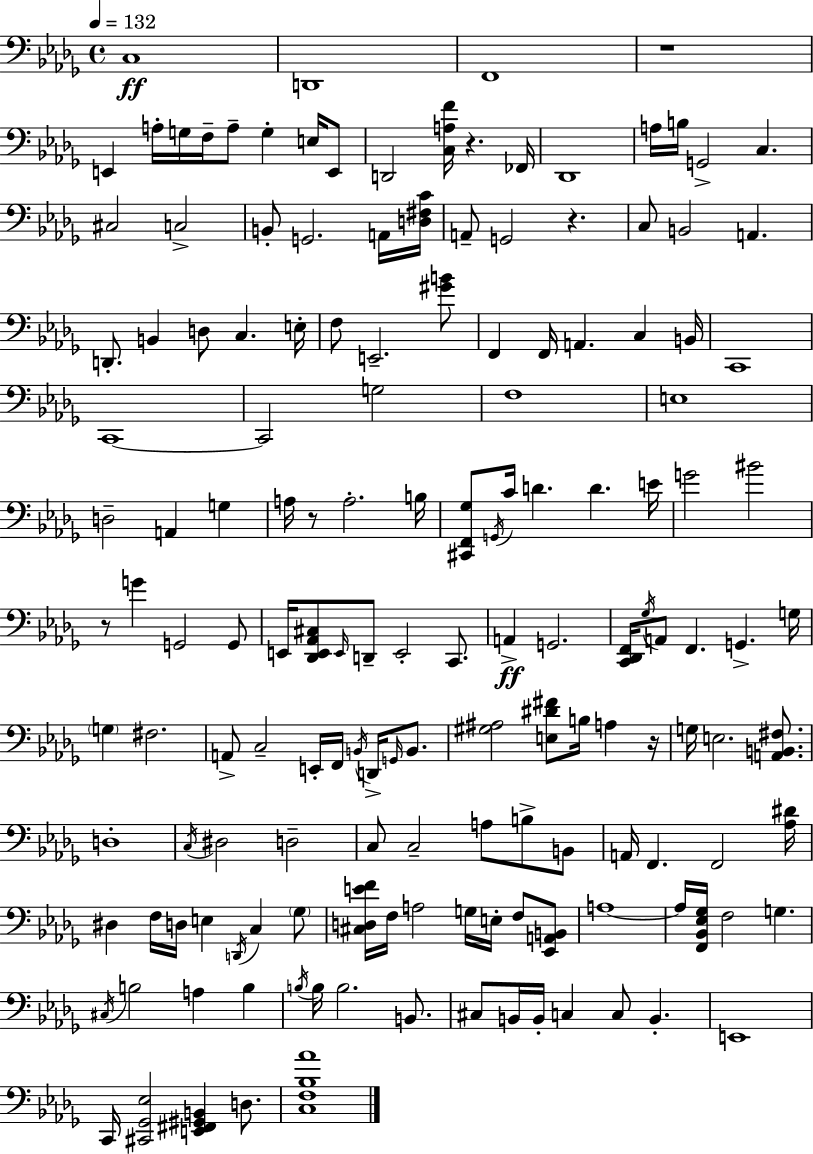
X:1
T:
M:C
L:1/8
Q:1/4=132
K:Bbm clef=bass
!ff!C,8 | =D,,8 | F,,8 | z8 |
=E,,2 .=A,/2 =G,/2 !tenuto!F,/2 !tenuto!=A, .=G,2 =E,/2 =E,, | =D,,4 [C,=A,F]/2 z3 _F,,/2 | D,,8 | =A,/2 =B,/2 !accent!=G,,4 C,3 |
^C,4 !accent!=C,4 | .=B,, =G,,6 =A,,/2 [=D,^F,C]/2 | !tenuto!=A,, =G,,4 z3 | C, =B,,4 =A,,3 |
.=D,,3/2 =B,,2 =D, C,3 .=E,/2 | F, !tenuto!=E,,6 [^G=B] | F,,2 F,,/2 =A,,3 C,2 =B,,/2 | C,,8 |
C,,8- | C,,4 =G,4 | F,8 | =E,8 |
!tenuto!=D,4 =A,,2 =G,2 | =A,/2 z .=A,6 =B,/2 | [^C,,F,,G,] {/=G,,/2} =C/2 =D3 =D3 =E/2 | =G4 ^B4 |
z =G2 =G,,4 =G,, | =E,,/2 [D,,=E,,A,,^C,] {=E,,/2} !tenuto!=D,, .=E,,4 =C,,3/2 | !ff!!accent!=A,,2 =G,,6 | [C,,D,,F,,]/2 {/G,/2} =A,, F,,3 !accent!=G,,3 =G,/2 |
=G,2 ^F,6 | !accent!=A,, !tenuto!C,4 .=E,,/2 F,,/2 {/=B,,/2} !accent!=D,,/2 {=G,,/2} =B,,3/2 | [^G,^A,]4 [=E,^D^F] =B,/2 =A,2 z/2 | =G,/2 =E,6 [=A,,=B,,^F,]3/2 |
.=D,8 | {/C,/2} ^D,4 !tenuto!=D,4 | C, !tenuto!C,4 =A, !accent!=B, =B,, | =A,,/2 F,,3 F,,4 [_A,^D]/2 |
^D,2 F,/2 =D,/2 =E,2 {/=D,,/2} C,2 G, | [^C,=D,=EF]/2 F,/2 =A,4 =G,/2 .=E,/2 F, [_E,,=A,,=B,,] | =A,8- | =A,/2 [F,,B,,E,G,]/2 F,4 =G,3 |
{/^C,/2} =B,4 =A,2 =B,2 | {/=B,/2} =B,/2 =B,6 =B,,3/2 | ^C, =B,,/2 .=B,,/2 =C,2 =C, .=B,,3 | =E,,8 |
C,,/2 [^C,,G,,E,]4 [=E,,^F,,^G,,=B,,]2 =D,3/2 | [C,F,B,A]8 |]